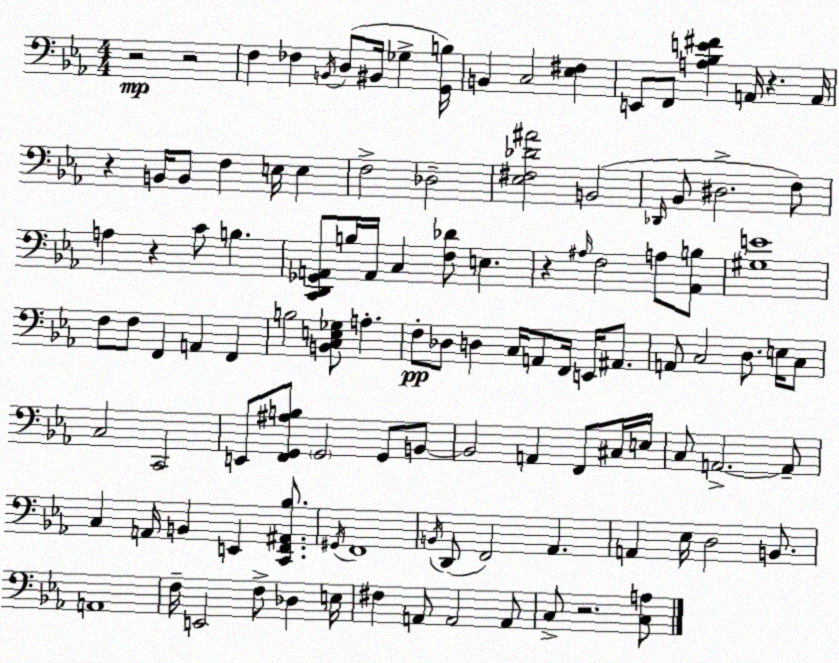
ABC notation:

X:1
T:
M:4/4
L:1/8
K:Cm clef=bass
!mp!z4 z4 | F,2 _F,2 {/=B,,/2} (D, ^B,,/2 !accent!_G,2 [=G,,=B,]/2) | =B,,2 C,4 [E,^F,]2 | =E,, F,, [=A,B,=E^F]2 =A,,/2 z3 =A,,/2 |
z2 =B,,/2 =B,, F,2 =E,/2 =E,2 | !accent!F,4 !tenuto!_D,4 | [E,^F,_D^A]4 (=B,,4 | {_D,,/2} B,, !accent!^D,6 F,) |
=A,2 z2 C =B,3 | [C,,D,,_G,,=A,,] =B,/2 =A,,/2 C,2 [F,_D] =E,3 | z2 {^A,/2} F,4 =A, [_A,,=B,] | [^G,=E]8 |
F, F, F,,2 =A,,2 F,,2 | =B,4 [=B,,C,=E,_G,] .=A,3 | !pp!.F, _D, =D,2 C,/2 =A,, F,,/2 =E,,/2 ^A,,3/2 | =A,, C,4 D,3/2 =E,/2 C, |
C,4 C,,4 | =E,, [F,,G,,^A,=B,] G,,4 G,, =B,,- | =B,,4 =A,,2 F,, ^C,/2 =E,/2 | C, !accent!=A,,6- !tenuto!=A,, |
C,2 =A,,/2 =B,,2 =E,,2 [C,,F,,^A,,_B,]3/2 | {/^G,,/2} F,,8 | {/=B,,/2} (D,, F,,4) A,,3 | =A,,2 E,/2 D,4 =B,,3/2 |
=A,,8 | !tenuto!F,/2 =E,,4 !accent!F, _D,2 =E,/2 | ^F,2 =A,, =A,,4 =A,, | !accent!C, z6 [C,=A,] |]